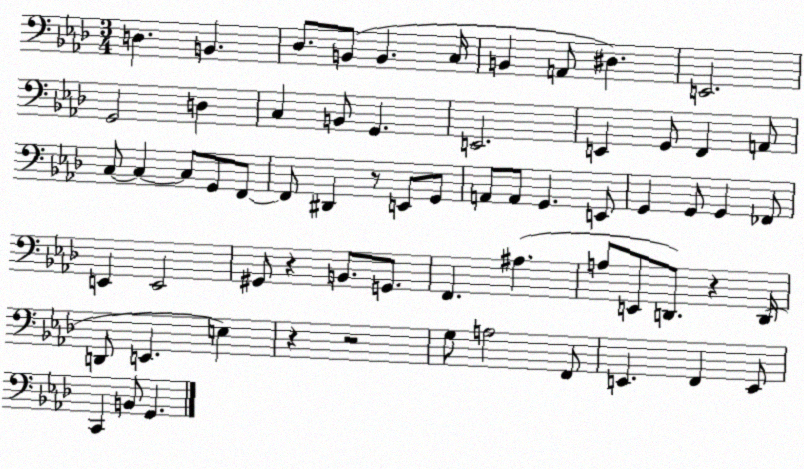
X:1
T:
M:3/4
L:1/8
K:Ab clef=bass
=D,3 =B,,3 | D,3/2 (=B,, =B,,3 C,/2 | =B,,2 =A,, ^D,3) | =E,,6 |
G,,4 =D,2 | C,2 =B,, G,,3 | =E,,6 | =E,,2 G,, F,,2 =A,, |
C,- C,2- C, G,, F,,- | F,, ^D,,2 z =E,, G,, | =A,, =A,, G,,3 =E,, | G,,2 G,, G,,2 _F,, |
=E,,2 =E,,4 | ^G,, z2 =B,,3/2 =G,,3/2 | F,,3 (^A,3 | =A, =E,, =D,,3/2) z2 (=D,,/2 |
=D,, =E,,3 =E,2) | z2 z4 | G, =A,4 F,, | =E,,3 F,,2 =E,, |
C,,2 =B,, G,,3 |]